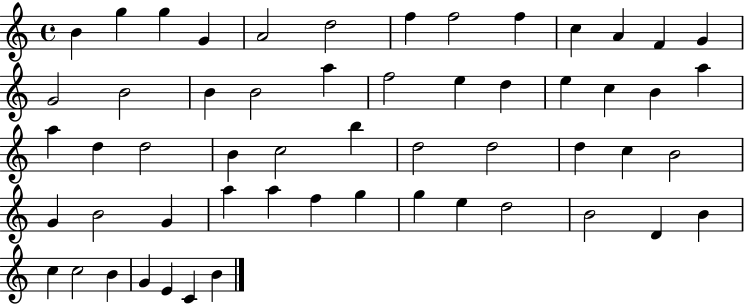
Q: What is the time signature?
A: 4/4